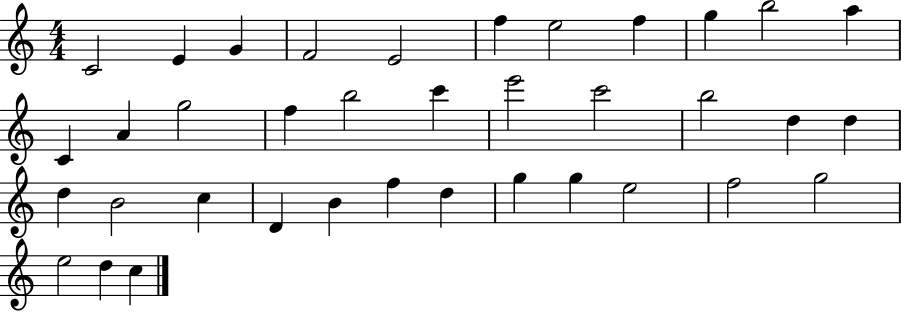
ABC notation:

X:1
T:
M:4/4
L:1/8
K:C
C4 E2 G2 | F4 E4 | f2 e4 f2 | g2 b4 a2 |
C2 A2 g4 | f2 b4 c'2 | e'4 c'4 | b4 d2 d2 |
d2 B4 c2 | D2 B2 f2 d2 | g2 g2 e4 | f4 g4 |
e4 d2 c2 |]